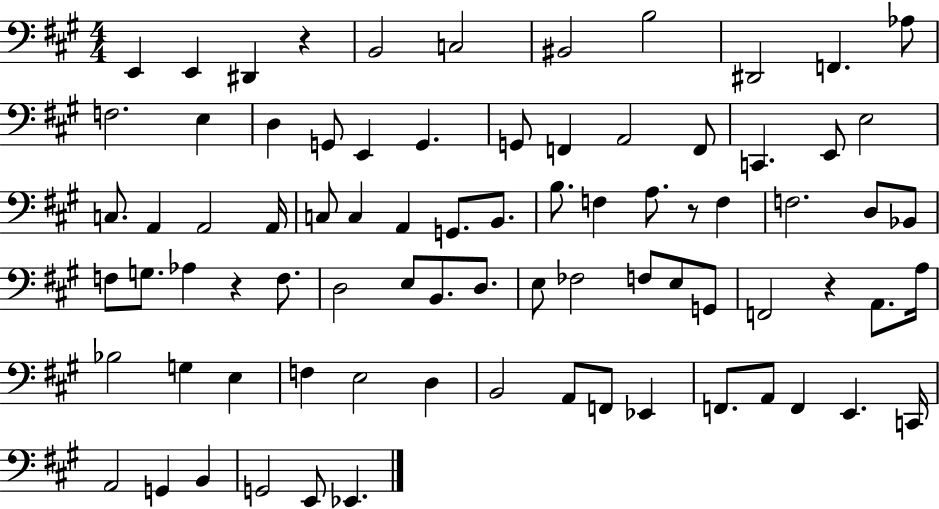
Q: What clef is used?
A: bass